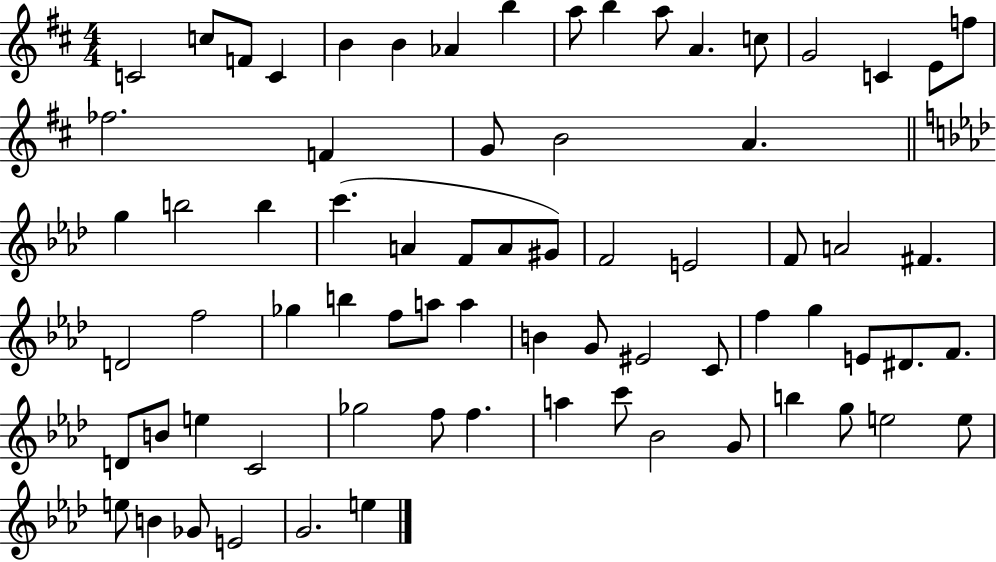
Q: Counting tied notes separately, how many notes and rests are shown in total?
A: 72